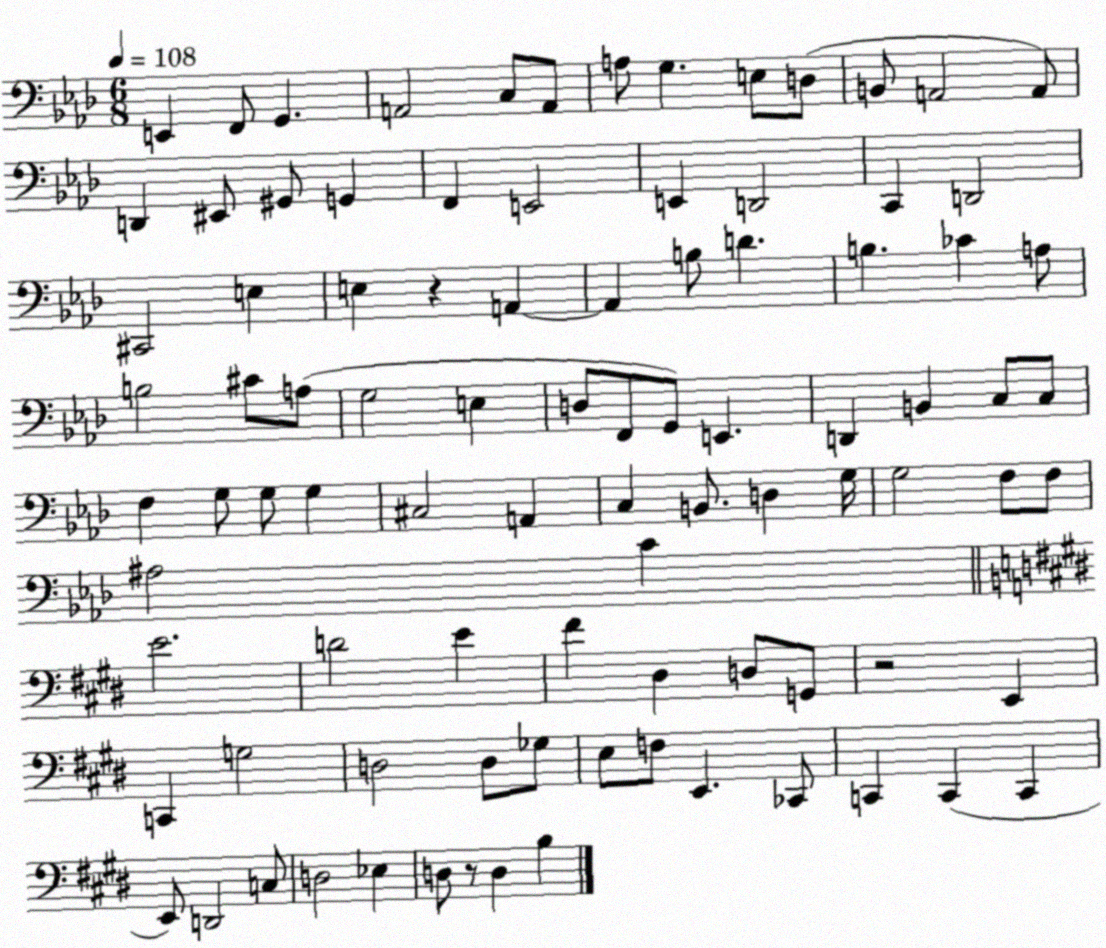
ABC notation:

X:1
T:
M:6/8
L:1/8
Q:1/4=108
K:Ab clef=bass
=E,,2 F,, G,,3 | =A,,4 C, =A,, | =A, G,3 =E, (=D, | =B,, =A,,4 =A,,) |
=D,,2 ^E,, ^G,, =G,,2 | F,,2 =E,,4 | =E,,2 =D,,4 | C,,2 =D,,4 |
^C,,4 =E,2 | =E,2 z2 =A,,2- | =A,,2 =B, =D3 | =B,3 _C2 =A, |
=B,4 ^C (=A, | G,4 =E,2 | =D, F,, G,,) =E,,3 | =D,,2 =B,,2 C, C, |
F,2 G, G, G,2 | ^C,4 =A,,2 | C,2 =B,,3/2 =D,2 G,/2 | G,4 F, F, |
^A,4 C2 ||
K:E clef=bass
E6 | =D4 E2 | F2 D,2 =D, =G,, | z4 E,,2 |
=C,,2 =G,4 | =D,4 =D, _G, | E, =F, E,,3 _C,, | =C,,2 (=C,,2 =C,,2 |
E,,) =D,,4 =C, | =D,4 _E,2 | =D, z =D,2 B,2 |]